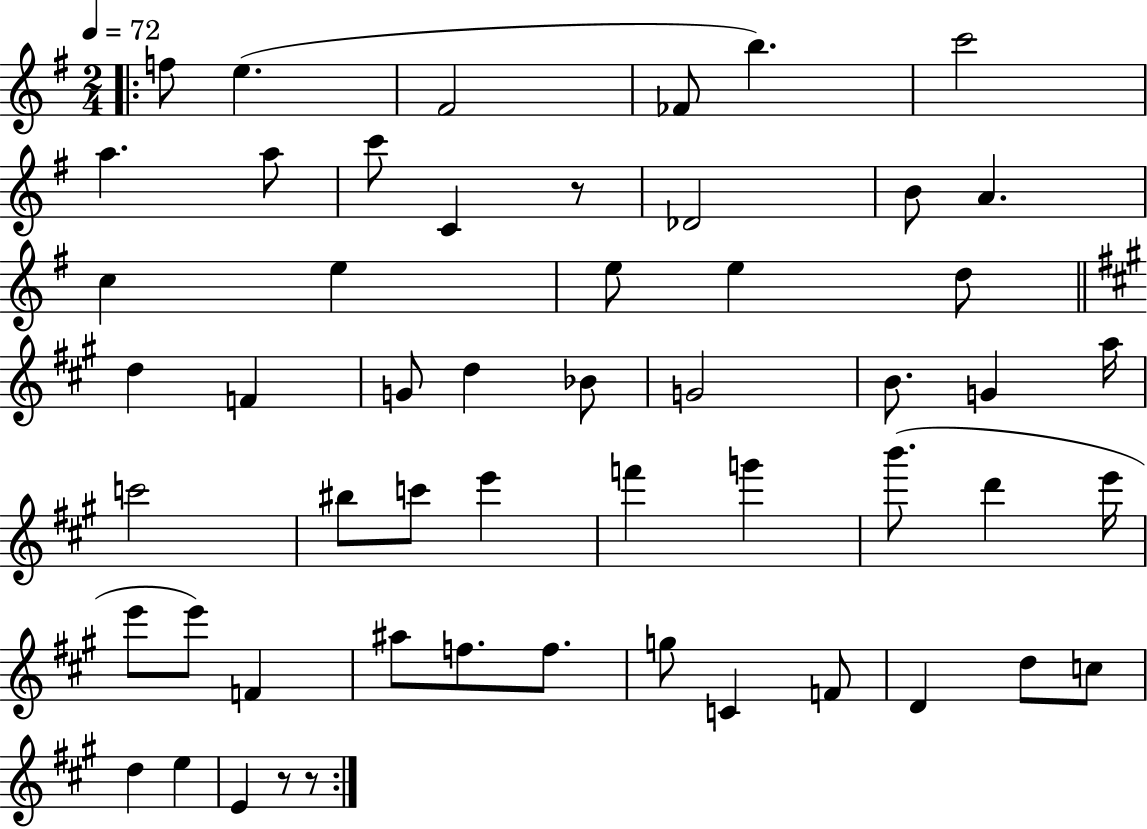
X:1
T:
M:2/4
L:1/8
Q:1/4=72
K:G
|: =f (e3 | F4 | _F b3) | c'4 |
a3 a | c' C2 z | _D4 | B A3 |
c2 e2 | e e2 d ||
K:A
d2 =F2 | =G d2 _B | =G4 | B3/2 =G2 a/2 |
=c'4 | ^b =c' e'2 | =f'2 =g'2 | (b'3/2 d'2 e'/2 |
e' e') =F2 | ^a =f3/2 =f3/2 | =g =C2 =F | D2 d =c |
d2 e2 | E2 z z :|